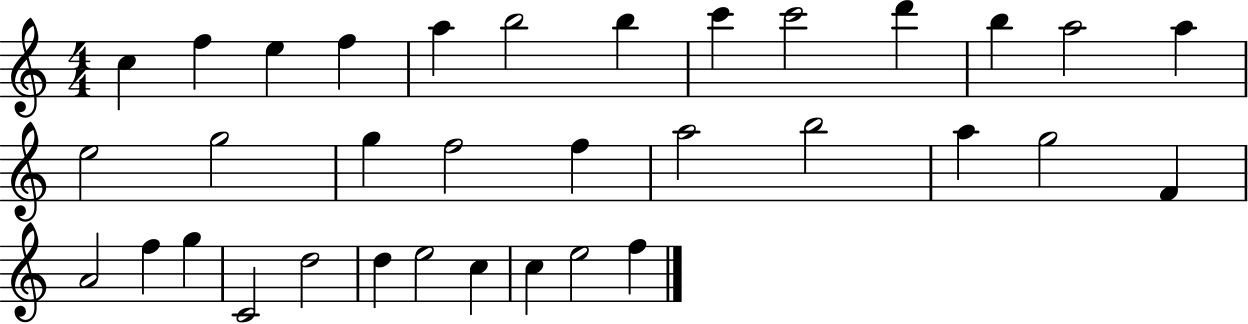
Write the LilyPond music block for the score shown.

{
  \clef treble
  \numericTimeSignature
  \time 4/4
  \key c \major
  c''4 f''4 e''4 f''4 | a''4 b''2 b''4 | c'''4 c'''2 d'''4 | b''4 a''2 a''4 | \break e''2 g''2 | g''4 f''2 f''4 | a''2 b''2 | a''4 g''2 f'4 | \break a'2 f''4 g''4 | c'2 d''2 | d''4 e''2 c''4 | c''4 e''2 f''4 | \break \bar "|."
}